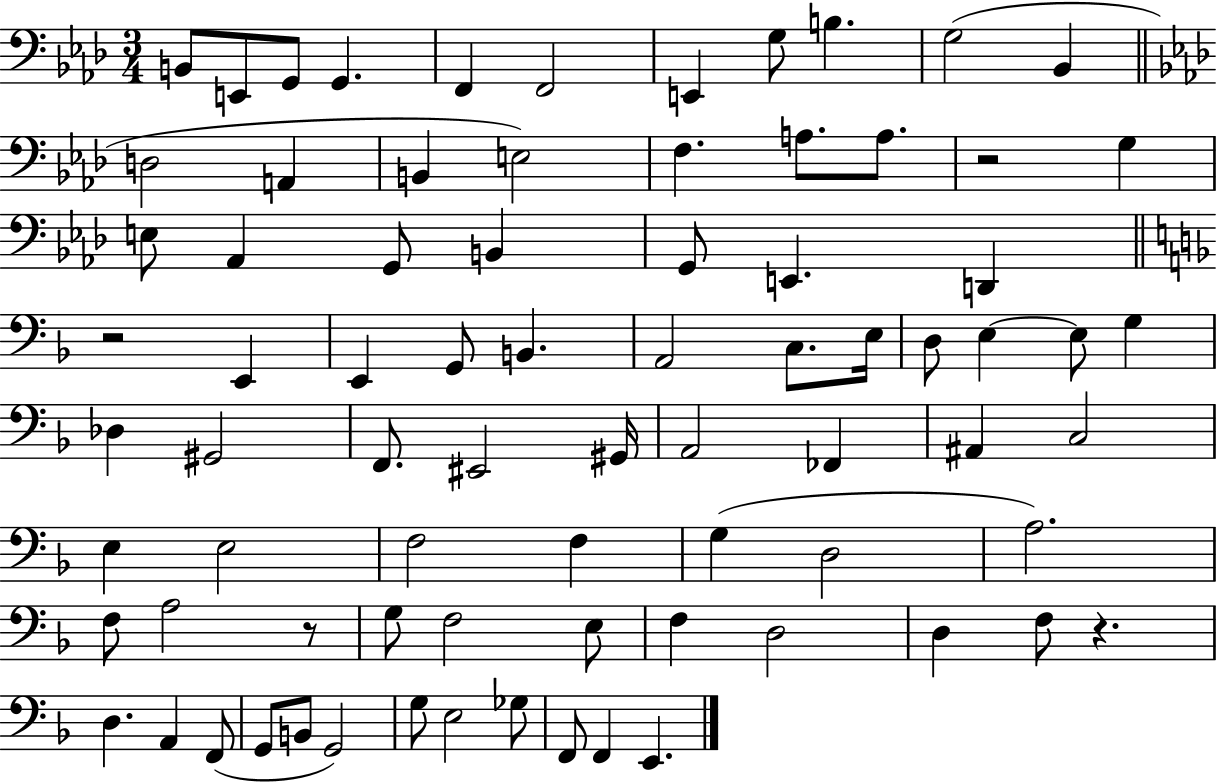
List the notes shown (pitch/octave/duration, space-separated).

B2/e E2/e G2/e G2/q. F2/q F2/h E2/q G3/e B3/q. G3/h Bb2/q D3/h A2/q B2/q E3/h F3/q. A3/e. A3/e. R/h G3/q E3/e Ab2/q G2/e B2/q G2/e E2/q. D2/q R/h E2/q E2/q G2/e B2/q. A2/h C3/e. E3/s D3/e E3/q E3/e G3/q Db3/q G#2/h F2/e. E#2/h G#2/s A2/h Fb2/q A#2/q C3/h E3/q E3/h F3/h F3/q G3/q D3/h A3/h. F3/e A3/h R/e G3/e F3/h E3/e F3/q D3/h D3/q F3/e R/q. D3/q. A2/q F2/e G2/e B2/e G2/h G3/e E3/h Gb3/e F2/e F2/q E2/q.